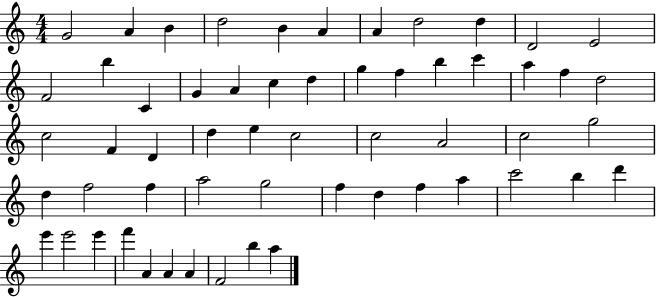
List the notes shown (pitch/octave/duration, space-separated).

G4/h A4/q B4/q D5/h B4/q A4/q A4/q D5/h D5/q D4/h E4/h F4/h B5/q C4/q G4/q A4/q C5/q D5/q G5/q F5/q B5/q C6/q A5/q F5/q D5/h C5/h F4/q D4/q D5/q E5/q C5/h C5/h A4/h C5/h G5/h D5/q F5/h F5/q A5/h G5/h F5/q D5/q F5/q A5/q C6/h B5/q D6/q E6/q E6/h E6/q F6/q A4/q A4/q A4/q F4/h B5/q A5/q